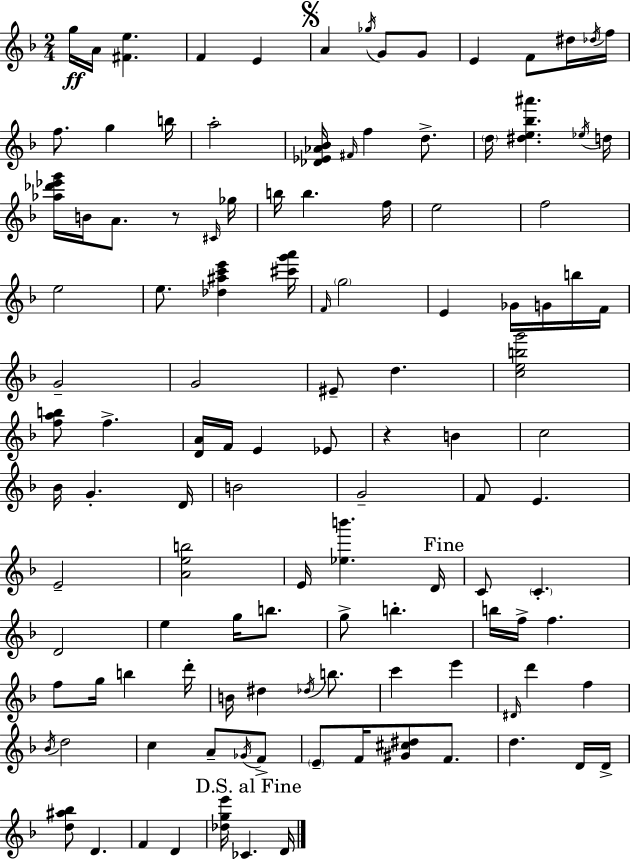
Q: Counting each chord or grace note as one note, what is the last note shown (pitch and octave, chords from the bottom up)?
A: D4